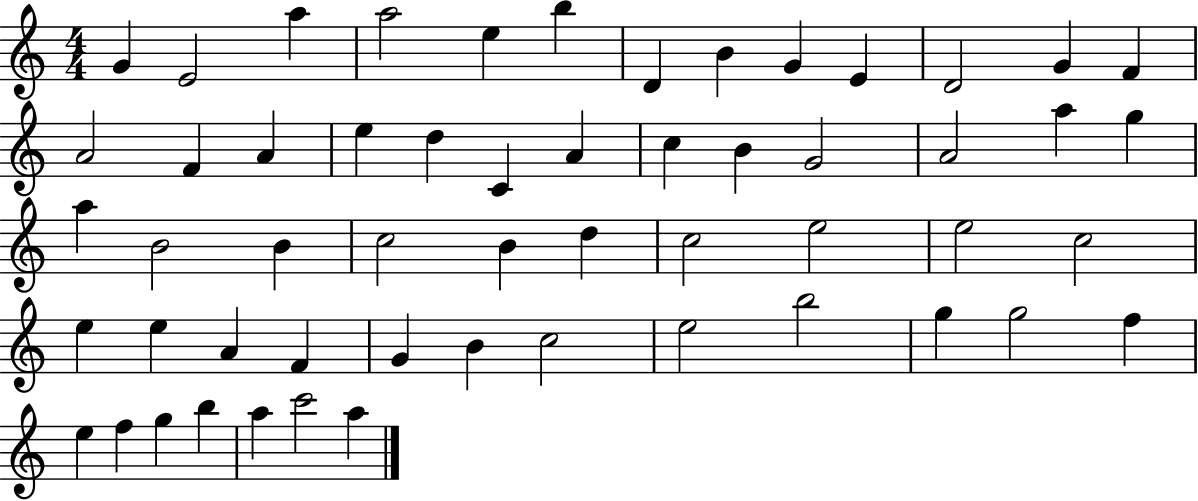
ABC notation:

X:1
T:
M:4/4
L:1/8
K:C
G2 E4 a2 | a4 e2 b2 | D2 B2 G2 E2 | D4 G2 F2 |
A4 F2 A2 | e2 d2 C2 A2 | c2 B2 G4 | A4 a2 g2 |
a2 B4 B2 | c4 B2 d2 | c4 e4 | e4 c4 |
e2 e2 A2 F2 | G2 B2 c4 | e4 b4 | g2 g4 f2 |
e2 f2 g2 b2 | a2 c'4 a2 |]